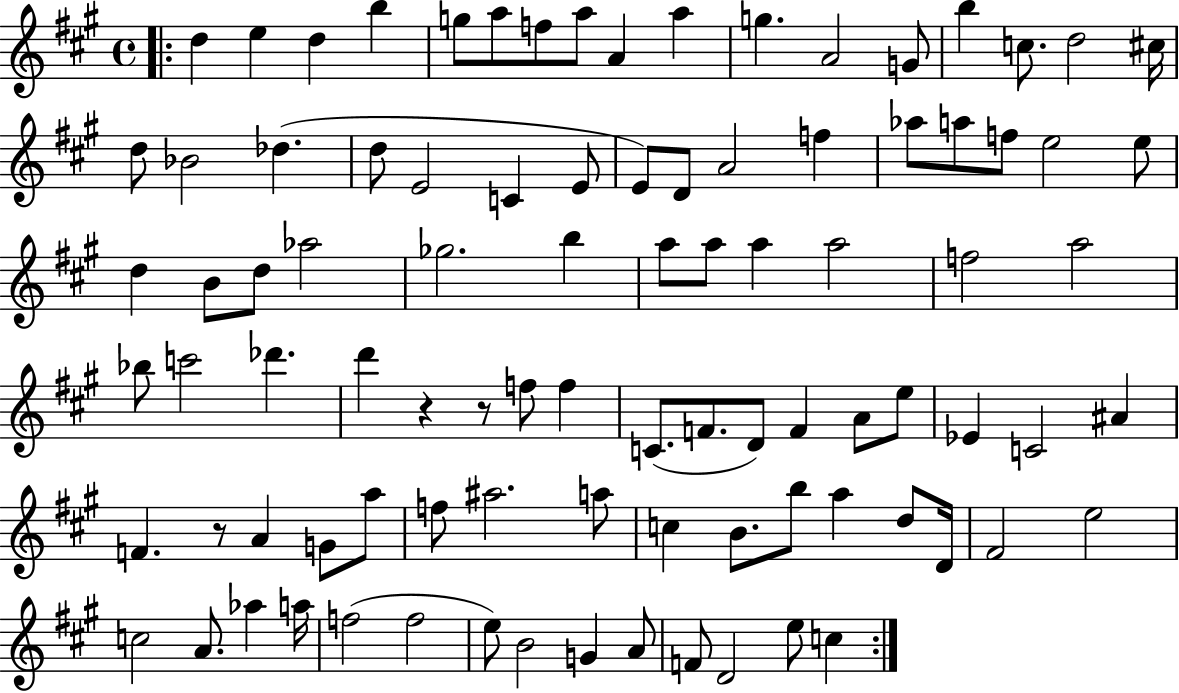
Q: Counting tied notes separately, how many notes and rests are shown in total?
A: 92